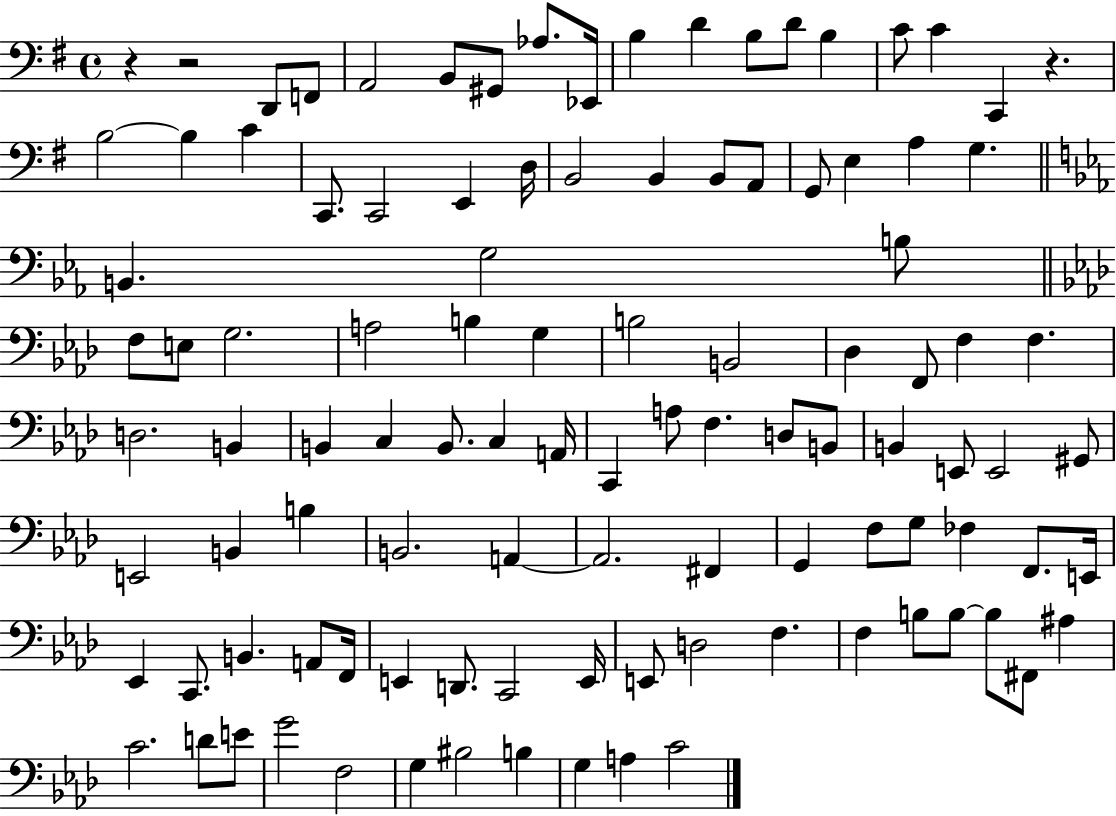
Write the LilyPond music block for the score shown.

{
  \clef bass
  \time 4/4
  \defaultTimeSignature
  \key g \major
  r4 r2 d,8 f,8 | a,2 b,8 gis,8 aes8. ees,16 | b4 d'4 b8 d'8 b4 | c'8 c'4 c,4 r4. | \break b2~ b4 c'4 | c,8. c,2 e,4 d16 | b,2 b,4 b,8 a,8 | g,8 e4 a4 g4. | \break \bar "||" \break \key c \minor b,4. g2 b8 | \bar "||" \break \key aes \major f8 e8 g2. | a2 b4 g4 | b2 b,2 | des4 f,8 f4 f4. | \break d2. b,4 | b,4 c4 b,8. c4 a,16 | c,4 a8 f4. d8 b,8 | b,4 e,8 e,2 gis,8 | \break e,2 b,4 b4 | b,2. a,4~ | a,2. fis,4 | g,4 f8 g8 fes4 f,8. e,16 | \break ees,4 c,8. b,4. a,8 f,16 | e,4 d,8. c,2 e,16 | e,8 d2 f4. | f4 b8 b8~ b8 fis,8 ais4 | \break c'2. d'8 e'8 | g'2 f2 | g4 bis2 b4 | g4 a4 c'2 | \break \bar "|."
}